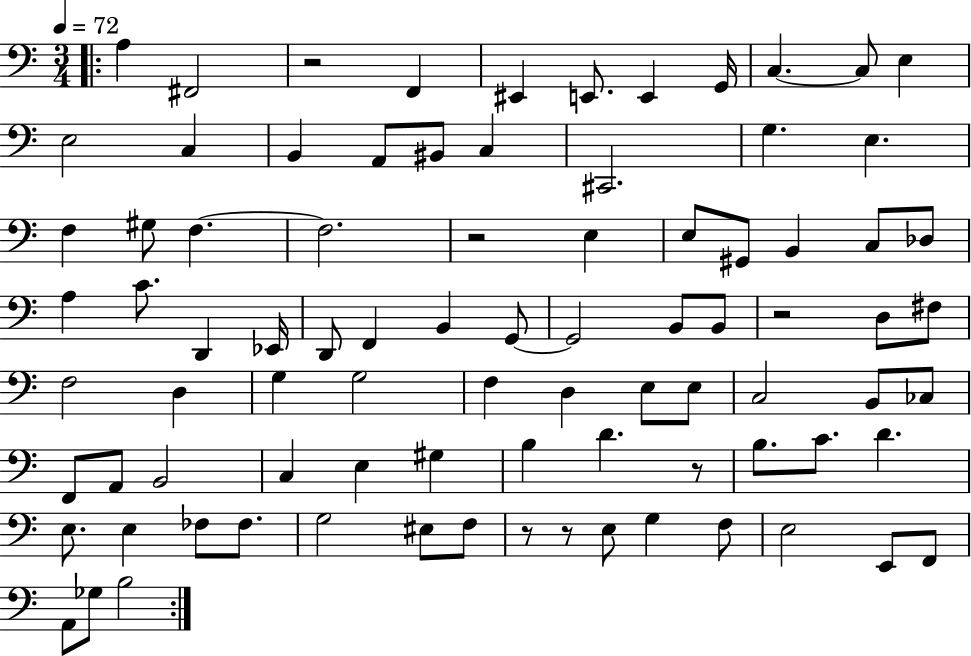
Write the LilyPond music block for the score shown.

{
  \clef bass
  \numericTimeSignature
  \time 3/4
  \key c \major
  \tempo 4 = 72
  \repeat volta 2 { \bar ".|:" a4 fis,2 | r2 f,4 | eis,4 e,8. e,4 g,16 | c4.~ c8 e4 | \break e2 c4 | b,4 a,8 bis,8 c4 | cis,2. | g4. e4. | \break f4 gis8 f4.~ | f2. | r2 e4 | e8 gis,8 b,4 c8 des8 | \break a4 c'8. d,4 ees,16 | d,8 f,4 b,4 g,8~ | g,2 b,8 b,8 | r2 d8 fis8 | \break f2 d4 | g4 g2 | f4 d4 e8 e8 | c2 b,8 ces8 | \break f,8 a,8 b,2 | c4 e4 gis4 | b4 d'4. r8 | b8. c'8. d'4. | \break e8. e4 fes8 fes8. | g2 eis8 f8 | r8 r8 e8 g4 f8 | e2 e,8 f,8 | \break a,8 ges8 b2 | }
}